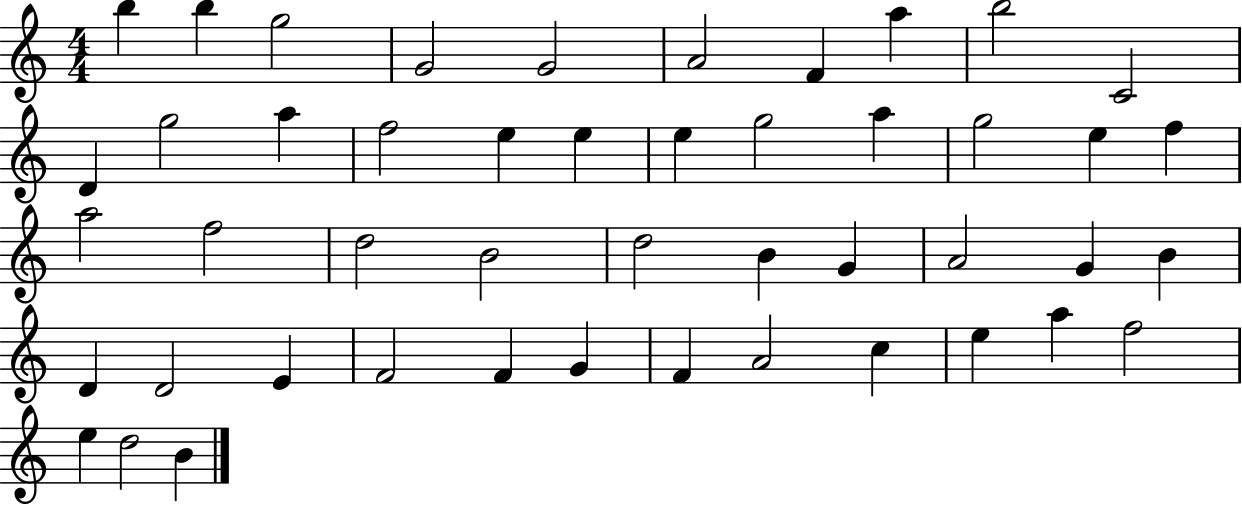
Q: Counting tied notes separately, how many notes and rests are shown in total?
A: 47